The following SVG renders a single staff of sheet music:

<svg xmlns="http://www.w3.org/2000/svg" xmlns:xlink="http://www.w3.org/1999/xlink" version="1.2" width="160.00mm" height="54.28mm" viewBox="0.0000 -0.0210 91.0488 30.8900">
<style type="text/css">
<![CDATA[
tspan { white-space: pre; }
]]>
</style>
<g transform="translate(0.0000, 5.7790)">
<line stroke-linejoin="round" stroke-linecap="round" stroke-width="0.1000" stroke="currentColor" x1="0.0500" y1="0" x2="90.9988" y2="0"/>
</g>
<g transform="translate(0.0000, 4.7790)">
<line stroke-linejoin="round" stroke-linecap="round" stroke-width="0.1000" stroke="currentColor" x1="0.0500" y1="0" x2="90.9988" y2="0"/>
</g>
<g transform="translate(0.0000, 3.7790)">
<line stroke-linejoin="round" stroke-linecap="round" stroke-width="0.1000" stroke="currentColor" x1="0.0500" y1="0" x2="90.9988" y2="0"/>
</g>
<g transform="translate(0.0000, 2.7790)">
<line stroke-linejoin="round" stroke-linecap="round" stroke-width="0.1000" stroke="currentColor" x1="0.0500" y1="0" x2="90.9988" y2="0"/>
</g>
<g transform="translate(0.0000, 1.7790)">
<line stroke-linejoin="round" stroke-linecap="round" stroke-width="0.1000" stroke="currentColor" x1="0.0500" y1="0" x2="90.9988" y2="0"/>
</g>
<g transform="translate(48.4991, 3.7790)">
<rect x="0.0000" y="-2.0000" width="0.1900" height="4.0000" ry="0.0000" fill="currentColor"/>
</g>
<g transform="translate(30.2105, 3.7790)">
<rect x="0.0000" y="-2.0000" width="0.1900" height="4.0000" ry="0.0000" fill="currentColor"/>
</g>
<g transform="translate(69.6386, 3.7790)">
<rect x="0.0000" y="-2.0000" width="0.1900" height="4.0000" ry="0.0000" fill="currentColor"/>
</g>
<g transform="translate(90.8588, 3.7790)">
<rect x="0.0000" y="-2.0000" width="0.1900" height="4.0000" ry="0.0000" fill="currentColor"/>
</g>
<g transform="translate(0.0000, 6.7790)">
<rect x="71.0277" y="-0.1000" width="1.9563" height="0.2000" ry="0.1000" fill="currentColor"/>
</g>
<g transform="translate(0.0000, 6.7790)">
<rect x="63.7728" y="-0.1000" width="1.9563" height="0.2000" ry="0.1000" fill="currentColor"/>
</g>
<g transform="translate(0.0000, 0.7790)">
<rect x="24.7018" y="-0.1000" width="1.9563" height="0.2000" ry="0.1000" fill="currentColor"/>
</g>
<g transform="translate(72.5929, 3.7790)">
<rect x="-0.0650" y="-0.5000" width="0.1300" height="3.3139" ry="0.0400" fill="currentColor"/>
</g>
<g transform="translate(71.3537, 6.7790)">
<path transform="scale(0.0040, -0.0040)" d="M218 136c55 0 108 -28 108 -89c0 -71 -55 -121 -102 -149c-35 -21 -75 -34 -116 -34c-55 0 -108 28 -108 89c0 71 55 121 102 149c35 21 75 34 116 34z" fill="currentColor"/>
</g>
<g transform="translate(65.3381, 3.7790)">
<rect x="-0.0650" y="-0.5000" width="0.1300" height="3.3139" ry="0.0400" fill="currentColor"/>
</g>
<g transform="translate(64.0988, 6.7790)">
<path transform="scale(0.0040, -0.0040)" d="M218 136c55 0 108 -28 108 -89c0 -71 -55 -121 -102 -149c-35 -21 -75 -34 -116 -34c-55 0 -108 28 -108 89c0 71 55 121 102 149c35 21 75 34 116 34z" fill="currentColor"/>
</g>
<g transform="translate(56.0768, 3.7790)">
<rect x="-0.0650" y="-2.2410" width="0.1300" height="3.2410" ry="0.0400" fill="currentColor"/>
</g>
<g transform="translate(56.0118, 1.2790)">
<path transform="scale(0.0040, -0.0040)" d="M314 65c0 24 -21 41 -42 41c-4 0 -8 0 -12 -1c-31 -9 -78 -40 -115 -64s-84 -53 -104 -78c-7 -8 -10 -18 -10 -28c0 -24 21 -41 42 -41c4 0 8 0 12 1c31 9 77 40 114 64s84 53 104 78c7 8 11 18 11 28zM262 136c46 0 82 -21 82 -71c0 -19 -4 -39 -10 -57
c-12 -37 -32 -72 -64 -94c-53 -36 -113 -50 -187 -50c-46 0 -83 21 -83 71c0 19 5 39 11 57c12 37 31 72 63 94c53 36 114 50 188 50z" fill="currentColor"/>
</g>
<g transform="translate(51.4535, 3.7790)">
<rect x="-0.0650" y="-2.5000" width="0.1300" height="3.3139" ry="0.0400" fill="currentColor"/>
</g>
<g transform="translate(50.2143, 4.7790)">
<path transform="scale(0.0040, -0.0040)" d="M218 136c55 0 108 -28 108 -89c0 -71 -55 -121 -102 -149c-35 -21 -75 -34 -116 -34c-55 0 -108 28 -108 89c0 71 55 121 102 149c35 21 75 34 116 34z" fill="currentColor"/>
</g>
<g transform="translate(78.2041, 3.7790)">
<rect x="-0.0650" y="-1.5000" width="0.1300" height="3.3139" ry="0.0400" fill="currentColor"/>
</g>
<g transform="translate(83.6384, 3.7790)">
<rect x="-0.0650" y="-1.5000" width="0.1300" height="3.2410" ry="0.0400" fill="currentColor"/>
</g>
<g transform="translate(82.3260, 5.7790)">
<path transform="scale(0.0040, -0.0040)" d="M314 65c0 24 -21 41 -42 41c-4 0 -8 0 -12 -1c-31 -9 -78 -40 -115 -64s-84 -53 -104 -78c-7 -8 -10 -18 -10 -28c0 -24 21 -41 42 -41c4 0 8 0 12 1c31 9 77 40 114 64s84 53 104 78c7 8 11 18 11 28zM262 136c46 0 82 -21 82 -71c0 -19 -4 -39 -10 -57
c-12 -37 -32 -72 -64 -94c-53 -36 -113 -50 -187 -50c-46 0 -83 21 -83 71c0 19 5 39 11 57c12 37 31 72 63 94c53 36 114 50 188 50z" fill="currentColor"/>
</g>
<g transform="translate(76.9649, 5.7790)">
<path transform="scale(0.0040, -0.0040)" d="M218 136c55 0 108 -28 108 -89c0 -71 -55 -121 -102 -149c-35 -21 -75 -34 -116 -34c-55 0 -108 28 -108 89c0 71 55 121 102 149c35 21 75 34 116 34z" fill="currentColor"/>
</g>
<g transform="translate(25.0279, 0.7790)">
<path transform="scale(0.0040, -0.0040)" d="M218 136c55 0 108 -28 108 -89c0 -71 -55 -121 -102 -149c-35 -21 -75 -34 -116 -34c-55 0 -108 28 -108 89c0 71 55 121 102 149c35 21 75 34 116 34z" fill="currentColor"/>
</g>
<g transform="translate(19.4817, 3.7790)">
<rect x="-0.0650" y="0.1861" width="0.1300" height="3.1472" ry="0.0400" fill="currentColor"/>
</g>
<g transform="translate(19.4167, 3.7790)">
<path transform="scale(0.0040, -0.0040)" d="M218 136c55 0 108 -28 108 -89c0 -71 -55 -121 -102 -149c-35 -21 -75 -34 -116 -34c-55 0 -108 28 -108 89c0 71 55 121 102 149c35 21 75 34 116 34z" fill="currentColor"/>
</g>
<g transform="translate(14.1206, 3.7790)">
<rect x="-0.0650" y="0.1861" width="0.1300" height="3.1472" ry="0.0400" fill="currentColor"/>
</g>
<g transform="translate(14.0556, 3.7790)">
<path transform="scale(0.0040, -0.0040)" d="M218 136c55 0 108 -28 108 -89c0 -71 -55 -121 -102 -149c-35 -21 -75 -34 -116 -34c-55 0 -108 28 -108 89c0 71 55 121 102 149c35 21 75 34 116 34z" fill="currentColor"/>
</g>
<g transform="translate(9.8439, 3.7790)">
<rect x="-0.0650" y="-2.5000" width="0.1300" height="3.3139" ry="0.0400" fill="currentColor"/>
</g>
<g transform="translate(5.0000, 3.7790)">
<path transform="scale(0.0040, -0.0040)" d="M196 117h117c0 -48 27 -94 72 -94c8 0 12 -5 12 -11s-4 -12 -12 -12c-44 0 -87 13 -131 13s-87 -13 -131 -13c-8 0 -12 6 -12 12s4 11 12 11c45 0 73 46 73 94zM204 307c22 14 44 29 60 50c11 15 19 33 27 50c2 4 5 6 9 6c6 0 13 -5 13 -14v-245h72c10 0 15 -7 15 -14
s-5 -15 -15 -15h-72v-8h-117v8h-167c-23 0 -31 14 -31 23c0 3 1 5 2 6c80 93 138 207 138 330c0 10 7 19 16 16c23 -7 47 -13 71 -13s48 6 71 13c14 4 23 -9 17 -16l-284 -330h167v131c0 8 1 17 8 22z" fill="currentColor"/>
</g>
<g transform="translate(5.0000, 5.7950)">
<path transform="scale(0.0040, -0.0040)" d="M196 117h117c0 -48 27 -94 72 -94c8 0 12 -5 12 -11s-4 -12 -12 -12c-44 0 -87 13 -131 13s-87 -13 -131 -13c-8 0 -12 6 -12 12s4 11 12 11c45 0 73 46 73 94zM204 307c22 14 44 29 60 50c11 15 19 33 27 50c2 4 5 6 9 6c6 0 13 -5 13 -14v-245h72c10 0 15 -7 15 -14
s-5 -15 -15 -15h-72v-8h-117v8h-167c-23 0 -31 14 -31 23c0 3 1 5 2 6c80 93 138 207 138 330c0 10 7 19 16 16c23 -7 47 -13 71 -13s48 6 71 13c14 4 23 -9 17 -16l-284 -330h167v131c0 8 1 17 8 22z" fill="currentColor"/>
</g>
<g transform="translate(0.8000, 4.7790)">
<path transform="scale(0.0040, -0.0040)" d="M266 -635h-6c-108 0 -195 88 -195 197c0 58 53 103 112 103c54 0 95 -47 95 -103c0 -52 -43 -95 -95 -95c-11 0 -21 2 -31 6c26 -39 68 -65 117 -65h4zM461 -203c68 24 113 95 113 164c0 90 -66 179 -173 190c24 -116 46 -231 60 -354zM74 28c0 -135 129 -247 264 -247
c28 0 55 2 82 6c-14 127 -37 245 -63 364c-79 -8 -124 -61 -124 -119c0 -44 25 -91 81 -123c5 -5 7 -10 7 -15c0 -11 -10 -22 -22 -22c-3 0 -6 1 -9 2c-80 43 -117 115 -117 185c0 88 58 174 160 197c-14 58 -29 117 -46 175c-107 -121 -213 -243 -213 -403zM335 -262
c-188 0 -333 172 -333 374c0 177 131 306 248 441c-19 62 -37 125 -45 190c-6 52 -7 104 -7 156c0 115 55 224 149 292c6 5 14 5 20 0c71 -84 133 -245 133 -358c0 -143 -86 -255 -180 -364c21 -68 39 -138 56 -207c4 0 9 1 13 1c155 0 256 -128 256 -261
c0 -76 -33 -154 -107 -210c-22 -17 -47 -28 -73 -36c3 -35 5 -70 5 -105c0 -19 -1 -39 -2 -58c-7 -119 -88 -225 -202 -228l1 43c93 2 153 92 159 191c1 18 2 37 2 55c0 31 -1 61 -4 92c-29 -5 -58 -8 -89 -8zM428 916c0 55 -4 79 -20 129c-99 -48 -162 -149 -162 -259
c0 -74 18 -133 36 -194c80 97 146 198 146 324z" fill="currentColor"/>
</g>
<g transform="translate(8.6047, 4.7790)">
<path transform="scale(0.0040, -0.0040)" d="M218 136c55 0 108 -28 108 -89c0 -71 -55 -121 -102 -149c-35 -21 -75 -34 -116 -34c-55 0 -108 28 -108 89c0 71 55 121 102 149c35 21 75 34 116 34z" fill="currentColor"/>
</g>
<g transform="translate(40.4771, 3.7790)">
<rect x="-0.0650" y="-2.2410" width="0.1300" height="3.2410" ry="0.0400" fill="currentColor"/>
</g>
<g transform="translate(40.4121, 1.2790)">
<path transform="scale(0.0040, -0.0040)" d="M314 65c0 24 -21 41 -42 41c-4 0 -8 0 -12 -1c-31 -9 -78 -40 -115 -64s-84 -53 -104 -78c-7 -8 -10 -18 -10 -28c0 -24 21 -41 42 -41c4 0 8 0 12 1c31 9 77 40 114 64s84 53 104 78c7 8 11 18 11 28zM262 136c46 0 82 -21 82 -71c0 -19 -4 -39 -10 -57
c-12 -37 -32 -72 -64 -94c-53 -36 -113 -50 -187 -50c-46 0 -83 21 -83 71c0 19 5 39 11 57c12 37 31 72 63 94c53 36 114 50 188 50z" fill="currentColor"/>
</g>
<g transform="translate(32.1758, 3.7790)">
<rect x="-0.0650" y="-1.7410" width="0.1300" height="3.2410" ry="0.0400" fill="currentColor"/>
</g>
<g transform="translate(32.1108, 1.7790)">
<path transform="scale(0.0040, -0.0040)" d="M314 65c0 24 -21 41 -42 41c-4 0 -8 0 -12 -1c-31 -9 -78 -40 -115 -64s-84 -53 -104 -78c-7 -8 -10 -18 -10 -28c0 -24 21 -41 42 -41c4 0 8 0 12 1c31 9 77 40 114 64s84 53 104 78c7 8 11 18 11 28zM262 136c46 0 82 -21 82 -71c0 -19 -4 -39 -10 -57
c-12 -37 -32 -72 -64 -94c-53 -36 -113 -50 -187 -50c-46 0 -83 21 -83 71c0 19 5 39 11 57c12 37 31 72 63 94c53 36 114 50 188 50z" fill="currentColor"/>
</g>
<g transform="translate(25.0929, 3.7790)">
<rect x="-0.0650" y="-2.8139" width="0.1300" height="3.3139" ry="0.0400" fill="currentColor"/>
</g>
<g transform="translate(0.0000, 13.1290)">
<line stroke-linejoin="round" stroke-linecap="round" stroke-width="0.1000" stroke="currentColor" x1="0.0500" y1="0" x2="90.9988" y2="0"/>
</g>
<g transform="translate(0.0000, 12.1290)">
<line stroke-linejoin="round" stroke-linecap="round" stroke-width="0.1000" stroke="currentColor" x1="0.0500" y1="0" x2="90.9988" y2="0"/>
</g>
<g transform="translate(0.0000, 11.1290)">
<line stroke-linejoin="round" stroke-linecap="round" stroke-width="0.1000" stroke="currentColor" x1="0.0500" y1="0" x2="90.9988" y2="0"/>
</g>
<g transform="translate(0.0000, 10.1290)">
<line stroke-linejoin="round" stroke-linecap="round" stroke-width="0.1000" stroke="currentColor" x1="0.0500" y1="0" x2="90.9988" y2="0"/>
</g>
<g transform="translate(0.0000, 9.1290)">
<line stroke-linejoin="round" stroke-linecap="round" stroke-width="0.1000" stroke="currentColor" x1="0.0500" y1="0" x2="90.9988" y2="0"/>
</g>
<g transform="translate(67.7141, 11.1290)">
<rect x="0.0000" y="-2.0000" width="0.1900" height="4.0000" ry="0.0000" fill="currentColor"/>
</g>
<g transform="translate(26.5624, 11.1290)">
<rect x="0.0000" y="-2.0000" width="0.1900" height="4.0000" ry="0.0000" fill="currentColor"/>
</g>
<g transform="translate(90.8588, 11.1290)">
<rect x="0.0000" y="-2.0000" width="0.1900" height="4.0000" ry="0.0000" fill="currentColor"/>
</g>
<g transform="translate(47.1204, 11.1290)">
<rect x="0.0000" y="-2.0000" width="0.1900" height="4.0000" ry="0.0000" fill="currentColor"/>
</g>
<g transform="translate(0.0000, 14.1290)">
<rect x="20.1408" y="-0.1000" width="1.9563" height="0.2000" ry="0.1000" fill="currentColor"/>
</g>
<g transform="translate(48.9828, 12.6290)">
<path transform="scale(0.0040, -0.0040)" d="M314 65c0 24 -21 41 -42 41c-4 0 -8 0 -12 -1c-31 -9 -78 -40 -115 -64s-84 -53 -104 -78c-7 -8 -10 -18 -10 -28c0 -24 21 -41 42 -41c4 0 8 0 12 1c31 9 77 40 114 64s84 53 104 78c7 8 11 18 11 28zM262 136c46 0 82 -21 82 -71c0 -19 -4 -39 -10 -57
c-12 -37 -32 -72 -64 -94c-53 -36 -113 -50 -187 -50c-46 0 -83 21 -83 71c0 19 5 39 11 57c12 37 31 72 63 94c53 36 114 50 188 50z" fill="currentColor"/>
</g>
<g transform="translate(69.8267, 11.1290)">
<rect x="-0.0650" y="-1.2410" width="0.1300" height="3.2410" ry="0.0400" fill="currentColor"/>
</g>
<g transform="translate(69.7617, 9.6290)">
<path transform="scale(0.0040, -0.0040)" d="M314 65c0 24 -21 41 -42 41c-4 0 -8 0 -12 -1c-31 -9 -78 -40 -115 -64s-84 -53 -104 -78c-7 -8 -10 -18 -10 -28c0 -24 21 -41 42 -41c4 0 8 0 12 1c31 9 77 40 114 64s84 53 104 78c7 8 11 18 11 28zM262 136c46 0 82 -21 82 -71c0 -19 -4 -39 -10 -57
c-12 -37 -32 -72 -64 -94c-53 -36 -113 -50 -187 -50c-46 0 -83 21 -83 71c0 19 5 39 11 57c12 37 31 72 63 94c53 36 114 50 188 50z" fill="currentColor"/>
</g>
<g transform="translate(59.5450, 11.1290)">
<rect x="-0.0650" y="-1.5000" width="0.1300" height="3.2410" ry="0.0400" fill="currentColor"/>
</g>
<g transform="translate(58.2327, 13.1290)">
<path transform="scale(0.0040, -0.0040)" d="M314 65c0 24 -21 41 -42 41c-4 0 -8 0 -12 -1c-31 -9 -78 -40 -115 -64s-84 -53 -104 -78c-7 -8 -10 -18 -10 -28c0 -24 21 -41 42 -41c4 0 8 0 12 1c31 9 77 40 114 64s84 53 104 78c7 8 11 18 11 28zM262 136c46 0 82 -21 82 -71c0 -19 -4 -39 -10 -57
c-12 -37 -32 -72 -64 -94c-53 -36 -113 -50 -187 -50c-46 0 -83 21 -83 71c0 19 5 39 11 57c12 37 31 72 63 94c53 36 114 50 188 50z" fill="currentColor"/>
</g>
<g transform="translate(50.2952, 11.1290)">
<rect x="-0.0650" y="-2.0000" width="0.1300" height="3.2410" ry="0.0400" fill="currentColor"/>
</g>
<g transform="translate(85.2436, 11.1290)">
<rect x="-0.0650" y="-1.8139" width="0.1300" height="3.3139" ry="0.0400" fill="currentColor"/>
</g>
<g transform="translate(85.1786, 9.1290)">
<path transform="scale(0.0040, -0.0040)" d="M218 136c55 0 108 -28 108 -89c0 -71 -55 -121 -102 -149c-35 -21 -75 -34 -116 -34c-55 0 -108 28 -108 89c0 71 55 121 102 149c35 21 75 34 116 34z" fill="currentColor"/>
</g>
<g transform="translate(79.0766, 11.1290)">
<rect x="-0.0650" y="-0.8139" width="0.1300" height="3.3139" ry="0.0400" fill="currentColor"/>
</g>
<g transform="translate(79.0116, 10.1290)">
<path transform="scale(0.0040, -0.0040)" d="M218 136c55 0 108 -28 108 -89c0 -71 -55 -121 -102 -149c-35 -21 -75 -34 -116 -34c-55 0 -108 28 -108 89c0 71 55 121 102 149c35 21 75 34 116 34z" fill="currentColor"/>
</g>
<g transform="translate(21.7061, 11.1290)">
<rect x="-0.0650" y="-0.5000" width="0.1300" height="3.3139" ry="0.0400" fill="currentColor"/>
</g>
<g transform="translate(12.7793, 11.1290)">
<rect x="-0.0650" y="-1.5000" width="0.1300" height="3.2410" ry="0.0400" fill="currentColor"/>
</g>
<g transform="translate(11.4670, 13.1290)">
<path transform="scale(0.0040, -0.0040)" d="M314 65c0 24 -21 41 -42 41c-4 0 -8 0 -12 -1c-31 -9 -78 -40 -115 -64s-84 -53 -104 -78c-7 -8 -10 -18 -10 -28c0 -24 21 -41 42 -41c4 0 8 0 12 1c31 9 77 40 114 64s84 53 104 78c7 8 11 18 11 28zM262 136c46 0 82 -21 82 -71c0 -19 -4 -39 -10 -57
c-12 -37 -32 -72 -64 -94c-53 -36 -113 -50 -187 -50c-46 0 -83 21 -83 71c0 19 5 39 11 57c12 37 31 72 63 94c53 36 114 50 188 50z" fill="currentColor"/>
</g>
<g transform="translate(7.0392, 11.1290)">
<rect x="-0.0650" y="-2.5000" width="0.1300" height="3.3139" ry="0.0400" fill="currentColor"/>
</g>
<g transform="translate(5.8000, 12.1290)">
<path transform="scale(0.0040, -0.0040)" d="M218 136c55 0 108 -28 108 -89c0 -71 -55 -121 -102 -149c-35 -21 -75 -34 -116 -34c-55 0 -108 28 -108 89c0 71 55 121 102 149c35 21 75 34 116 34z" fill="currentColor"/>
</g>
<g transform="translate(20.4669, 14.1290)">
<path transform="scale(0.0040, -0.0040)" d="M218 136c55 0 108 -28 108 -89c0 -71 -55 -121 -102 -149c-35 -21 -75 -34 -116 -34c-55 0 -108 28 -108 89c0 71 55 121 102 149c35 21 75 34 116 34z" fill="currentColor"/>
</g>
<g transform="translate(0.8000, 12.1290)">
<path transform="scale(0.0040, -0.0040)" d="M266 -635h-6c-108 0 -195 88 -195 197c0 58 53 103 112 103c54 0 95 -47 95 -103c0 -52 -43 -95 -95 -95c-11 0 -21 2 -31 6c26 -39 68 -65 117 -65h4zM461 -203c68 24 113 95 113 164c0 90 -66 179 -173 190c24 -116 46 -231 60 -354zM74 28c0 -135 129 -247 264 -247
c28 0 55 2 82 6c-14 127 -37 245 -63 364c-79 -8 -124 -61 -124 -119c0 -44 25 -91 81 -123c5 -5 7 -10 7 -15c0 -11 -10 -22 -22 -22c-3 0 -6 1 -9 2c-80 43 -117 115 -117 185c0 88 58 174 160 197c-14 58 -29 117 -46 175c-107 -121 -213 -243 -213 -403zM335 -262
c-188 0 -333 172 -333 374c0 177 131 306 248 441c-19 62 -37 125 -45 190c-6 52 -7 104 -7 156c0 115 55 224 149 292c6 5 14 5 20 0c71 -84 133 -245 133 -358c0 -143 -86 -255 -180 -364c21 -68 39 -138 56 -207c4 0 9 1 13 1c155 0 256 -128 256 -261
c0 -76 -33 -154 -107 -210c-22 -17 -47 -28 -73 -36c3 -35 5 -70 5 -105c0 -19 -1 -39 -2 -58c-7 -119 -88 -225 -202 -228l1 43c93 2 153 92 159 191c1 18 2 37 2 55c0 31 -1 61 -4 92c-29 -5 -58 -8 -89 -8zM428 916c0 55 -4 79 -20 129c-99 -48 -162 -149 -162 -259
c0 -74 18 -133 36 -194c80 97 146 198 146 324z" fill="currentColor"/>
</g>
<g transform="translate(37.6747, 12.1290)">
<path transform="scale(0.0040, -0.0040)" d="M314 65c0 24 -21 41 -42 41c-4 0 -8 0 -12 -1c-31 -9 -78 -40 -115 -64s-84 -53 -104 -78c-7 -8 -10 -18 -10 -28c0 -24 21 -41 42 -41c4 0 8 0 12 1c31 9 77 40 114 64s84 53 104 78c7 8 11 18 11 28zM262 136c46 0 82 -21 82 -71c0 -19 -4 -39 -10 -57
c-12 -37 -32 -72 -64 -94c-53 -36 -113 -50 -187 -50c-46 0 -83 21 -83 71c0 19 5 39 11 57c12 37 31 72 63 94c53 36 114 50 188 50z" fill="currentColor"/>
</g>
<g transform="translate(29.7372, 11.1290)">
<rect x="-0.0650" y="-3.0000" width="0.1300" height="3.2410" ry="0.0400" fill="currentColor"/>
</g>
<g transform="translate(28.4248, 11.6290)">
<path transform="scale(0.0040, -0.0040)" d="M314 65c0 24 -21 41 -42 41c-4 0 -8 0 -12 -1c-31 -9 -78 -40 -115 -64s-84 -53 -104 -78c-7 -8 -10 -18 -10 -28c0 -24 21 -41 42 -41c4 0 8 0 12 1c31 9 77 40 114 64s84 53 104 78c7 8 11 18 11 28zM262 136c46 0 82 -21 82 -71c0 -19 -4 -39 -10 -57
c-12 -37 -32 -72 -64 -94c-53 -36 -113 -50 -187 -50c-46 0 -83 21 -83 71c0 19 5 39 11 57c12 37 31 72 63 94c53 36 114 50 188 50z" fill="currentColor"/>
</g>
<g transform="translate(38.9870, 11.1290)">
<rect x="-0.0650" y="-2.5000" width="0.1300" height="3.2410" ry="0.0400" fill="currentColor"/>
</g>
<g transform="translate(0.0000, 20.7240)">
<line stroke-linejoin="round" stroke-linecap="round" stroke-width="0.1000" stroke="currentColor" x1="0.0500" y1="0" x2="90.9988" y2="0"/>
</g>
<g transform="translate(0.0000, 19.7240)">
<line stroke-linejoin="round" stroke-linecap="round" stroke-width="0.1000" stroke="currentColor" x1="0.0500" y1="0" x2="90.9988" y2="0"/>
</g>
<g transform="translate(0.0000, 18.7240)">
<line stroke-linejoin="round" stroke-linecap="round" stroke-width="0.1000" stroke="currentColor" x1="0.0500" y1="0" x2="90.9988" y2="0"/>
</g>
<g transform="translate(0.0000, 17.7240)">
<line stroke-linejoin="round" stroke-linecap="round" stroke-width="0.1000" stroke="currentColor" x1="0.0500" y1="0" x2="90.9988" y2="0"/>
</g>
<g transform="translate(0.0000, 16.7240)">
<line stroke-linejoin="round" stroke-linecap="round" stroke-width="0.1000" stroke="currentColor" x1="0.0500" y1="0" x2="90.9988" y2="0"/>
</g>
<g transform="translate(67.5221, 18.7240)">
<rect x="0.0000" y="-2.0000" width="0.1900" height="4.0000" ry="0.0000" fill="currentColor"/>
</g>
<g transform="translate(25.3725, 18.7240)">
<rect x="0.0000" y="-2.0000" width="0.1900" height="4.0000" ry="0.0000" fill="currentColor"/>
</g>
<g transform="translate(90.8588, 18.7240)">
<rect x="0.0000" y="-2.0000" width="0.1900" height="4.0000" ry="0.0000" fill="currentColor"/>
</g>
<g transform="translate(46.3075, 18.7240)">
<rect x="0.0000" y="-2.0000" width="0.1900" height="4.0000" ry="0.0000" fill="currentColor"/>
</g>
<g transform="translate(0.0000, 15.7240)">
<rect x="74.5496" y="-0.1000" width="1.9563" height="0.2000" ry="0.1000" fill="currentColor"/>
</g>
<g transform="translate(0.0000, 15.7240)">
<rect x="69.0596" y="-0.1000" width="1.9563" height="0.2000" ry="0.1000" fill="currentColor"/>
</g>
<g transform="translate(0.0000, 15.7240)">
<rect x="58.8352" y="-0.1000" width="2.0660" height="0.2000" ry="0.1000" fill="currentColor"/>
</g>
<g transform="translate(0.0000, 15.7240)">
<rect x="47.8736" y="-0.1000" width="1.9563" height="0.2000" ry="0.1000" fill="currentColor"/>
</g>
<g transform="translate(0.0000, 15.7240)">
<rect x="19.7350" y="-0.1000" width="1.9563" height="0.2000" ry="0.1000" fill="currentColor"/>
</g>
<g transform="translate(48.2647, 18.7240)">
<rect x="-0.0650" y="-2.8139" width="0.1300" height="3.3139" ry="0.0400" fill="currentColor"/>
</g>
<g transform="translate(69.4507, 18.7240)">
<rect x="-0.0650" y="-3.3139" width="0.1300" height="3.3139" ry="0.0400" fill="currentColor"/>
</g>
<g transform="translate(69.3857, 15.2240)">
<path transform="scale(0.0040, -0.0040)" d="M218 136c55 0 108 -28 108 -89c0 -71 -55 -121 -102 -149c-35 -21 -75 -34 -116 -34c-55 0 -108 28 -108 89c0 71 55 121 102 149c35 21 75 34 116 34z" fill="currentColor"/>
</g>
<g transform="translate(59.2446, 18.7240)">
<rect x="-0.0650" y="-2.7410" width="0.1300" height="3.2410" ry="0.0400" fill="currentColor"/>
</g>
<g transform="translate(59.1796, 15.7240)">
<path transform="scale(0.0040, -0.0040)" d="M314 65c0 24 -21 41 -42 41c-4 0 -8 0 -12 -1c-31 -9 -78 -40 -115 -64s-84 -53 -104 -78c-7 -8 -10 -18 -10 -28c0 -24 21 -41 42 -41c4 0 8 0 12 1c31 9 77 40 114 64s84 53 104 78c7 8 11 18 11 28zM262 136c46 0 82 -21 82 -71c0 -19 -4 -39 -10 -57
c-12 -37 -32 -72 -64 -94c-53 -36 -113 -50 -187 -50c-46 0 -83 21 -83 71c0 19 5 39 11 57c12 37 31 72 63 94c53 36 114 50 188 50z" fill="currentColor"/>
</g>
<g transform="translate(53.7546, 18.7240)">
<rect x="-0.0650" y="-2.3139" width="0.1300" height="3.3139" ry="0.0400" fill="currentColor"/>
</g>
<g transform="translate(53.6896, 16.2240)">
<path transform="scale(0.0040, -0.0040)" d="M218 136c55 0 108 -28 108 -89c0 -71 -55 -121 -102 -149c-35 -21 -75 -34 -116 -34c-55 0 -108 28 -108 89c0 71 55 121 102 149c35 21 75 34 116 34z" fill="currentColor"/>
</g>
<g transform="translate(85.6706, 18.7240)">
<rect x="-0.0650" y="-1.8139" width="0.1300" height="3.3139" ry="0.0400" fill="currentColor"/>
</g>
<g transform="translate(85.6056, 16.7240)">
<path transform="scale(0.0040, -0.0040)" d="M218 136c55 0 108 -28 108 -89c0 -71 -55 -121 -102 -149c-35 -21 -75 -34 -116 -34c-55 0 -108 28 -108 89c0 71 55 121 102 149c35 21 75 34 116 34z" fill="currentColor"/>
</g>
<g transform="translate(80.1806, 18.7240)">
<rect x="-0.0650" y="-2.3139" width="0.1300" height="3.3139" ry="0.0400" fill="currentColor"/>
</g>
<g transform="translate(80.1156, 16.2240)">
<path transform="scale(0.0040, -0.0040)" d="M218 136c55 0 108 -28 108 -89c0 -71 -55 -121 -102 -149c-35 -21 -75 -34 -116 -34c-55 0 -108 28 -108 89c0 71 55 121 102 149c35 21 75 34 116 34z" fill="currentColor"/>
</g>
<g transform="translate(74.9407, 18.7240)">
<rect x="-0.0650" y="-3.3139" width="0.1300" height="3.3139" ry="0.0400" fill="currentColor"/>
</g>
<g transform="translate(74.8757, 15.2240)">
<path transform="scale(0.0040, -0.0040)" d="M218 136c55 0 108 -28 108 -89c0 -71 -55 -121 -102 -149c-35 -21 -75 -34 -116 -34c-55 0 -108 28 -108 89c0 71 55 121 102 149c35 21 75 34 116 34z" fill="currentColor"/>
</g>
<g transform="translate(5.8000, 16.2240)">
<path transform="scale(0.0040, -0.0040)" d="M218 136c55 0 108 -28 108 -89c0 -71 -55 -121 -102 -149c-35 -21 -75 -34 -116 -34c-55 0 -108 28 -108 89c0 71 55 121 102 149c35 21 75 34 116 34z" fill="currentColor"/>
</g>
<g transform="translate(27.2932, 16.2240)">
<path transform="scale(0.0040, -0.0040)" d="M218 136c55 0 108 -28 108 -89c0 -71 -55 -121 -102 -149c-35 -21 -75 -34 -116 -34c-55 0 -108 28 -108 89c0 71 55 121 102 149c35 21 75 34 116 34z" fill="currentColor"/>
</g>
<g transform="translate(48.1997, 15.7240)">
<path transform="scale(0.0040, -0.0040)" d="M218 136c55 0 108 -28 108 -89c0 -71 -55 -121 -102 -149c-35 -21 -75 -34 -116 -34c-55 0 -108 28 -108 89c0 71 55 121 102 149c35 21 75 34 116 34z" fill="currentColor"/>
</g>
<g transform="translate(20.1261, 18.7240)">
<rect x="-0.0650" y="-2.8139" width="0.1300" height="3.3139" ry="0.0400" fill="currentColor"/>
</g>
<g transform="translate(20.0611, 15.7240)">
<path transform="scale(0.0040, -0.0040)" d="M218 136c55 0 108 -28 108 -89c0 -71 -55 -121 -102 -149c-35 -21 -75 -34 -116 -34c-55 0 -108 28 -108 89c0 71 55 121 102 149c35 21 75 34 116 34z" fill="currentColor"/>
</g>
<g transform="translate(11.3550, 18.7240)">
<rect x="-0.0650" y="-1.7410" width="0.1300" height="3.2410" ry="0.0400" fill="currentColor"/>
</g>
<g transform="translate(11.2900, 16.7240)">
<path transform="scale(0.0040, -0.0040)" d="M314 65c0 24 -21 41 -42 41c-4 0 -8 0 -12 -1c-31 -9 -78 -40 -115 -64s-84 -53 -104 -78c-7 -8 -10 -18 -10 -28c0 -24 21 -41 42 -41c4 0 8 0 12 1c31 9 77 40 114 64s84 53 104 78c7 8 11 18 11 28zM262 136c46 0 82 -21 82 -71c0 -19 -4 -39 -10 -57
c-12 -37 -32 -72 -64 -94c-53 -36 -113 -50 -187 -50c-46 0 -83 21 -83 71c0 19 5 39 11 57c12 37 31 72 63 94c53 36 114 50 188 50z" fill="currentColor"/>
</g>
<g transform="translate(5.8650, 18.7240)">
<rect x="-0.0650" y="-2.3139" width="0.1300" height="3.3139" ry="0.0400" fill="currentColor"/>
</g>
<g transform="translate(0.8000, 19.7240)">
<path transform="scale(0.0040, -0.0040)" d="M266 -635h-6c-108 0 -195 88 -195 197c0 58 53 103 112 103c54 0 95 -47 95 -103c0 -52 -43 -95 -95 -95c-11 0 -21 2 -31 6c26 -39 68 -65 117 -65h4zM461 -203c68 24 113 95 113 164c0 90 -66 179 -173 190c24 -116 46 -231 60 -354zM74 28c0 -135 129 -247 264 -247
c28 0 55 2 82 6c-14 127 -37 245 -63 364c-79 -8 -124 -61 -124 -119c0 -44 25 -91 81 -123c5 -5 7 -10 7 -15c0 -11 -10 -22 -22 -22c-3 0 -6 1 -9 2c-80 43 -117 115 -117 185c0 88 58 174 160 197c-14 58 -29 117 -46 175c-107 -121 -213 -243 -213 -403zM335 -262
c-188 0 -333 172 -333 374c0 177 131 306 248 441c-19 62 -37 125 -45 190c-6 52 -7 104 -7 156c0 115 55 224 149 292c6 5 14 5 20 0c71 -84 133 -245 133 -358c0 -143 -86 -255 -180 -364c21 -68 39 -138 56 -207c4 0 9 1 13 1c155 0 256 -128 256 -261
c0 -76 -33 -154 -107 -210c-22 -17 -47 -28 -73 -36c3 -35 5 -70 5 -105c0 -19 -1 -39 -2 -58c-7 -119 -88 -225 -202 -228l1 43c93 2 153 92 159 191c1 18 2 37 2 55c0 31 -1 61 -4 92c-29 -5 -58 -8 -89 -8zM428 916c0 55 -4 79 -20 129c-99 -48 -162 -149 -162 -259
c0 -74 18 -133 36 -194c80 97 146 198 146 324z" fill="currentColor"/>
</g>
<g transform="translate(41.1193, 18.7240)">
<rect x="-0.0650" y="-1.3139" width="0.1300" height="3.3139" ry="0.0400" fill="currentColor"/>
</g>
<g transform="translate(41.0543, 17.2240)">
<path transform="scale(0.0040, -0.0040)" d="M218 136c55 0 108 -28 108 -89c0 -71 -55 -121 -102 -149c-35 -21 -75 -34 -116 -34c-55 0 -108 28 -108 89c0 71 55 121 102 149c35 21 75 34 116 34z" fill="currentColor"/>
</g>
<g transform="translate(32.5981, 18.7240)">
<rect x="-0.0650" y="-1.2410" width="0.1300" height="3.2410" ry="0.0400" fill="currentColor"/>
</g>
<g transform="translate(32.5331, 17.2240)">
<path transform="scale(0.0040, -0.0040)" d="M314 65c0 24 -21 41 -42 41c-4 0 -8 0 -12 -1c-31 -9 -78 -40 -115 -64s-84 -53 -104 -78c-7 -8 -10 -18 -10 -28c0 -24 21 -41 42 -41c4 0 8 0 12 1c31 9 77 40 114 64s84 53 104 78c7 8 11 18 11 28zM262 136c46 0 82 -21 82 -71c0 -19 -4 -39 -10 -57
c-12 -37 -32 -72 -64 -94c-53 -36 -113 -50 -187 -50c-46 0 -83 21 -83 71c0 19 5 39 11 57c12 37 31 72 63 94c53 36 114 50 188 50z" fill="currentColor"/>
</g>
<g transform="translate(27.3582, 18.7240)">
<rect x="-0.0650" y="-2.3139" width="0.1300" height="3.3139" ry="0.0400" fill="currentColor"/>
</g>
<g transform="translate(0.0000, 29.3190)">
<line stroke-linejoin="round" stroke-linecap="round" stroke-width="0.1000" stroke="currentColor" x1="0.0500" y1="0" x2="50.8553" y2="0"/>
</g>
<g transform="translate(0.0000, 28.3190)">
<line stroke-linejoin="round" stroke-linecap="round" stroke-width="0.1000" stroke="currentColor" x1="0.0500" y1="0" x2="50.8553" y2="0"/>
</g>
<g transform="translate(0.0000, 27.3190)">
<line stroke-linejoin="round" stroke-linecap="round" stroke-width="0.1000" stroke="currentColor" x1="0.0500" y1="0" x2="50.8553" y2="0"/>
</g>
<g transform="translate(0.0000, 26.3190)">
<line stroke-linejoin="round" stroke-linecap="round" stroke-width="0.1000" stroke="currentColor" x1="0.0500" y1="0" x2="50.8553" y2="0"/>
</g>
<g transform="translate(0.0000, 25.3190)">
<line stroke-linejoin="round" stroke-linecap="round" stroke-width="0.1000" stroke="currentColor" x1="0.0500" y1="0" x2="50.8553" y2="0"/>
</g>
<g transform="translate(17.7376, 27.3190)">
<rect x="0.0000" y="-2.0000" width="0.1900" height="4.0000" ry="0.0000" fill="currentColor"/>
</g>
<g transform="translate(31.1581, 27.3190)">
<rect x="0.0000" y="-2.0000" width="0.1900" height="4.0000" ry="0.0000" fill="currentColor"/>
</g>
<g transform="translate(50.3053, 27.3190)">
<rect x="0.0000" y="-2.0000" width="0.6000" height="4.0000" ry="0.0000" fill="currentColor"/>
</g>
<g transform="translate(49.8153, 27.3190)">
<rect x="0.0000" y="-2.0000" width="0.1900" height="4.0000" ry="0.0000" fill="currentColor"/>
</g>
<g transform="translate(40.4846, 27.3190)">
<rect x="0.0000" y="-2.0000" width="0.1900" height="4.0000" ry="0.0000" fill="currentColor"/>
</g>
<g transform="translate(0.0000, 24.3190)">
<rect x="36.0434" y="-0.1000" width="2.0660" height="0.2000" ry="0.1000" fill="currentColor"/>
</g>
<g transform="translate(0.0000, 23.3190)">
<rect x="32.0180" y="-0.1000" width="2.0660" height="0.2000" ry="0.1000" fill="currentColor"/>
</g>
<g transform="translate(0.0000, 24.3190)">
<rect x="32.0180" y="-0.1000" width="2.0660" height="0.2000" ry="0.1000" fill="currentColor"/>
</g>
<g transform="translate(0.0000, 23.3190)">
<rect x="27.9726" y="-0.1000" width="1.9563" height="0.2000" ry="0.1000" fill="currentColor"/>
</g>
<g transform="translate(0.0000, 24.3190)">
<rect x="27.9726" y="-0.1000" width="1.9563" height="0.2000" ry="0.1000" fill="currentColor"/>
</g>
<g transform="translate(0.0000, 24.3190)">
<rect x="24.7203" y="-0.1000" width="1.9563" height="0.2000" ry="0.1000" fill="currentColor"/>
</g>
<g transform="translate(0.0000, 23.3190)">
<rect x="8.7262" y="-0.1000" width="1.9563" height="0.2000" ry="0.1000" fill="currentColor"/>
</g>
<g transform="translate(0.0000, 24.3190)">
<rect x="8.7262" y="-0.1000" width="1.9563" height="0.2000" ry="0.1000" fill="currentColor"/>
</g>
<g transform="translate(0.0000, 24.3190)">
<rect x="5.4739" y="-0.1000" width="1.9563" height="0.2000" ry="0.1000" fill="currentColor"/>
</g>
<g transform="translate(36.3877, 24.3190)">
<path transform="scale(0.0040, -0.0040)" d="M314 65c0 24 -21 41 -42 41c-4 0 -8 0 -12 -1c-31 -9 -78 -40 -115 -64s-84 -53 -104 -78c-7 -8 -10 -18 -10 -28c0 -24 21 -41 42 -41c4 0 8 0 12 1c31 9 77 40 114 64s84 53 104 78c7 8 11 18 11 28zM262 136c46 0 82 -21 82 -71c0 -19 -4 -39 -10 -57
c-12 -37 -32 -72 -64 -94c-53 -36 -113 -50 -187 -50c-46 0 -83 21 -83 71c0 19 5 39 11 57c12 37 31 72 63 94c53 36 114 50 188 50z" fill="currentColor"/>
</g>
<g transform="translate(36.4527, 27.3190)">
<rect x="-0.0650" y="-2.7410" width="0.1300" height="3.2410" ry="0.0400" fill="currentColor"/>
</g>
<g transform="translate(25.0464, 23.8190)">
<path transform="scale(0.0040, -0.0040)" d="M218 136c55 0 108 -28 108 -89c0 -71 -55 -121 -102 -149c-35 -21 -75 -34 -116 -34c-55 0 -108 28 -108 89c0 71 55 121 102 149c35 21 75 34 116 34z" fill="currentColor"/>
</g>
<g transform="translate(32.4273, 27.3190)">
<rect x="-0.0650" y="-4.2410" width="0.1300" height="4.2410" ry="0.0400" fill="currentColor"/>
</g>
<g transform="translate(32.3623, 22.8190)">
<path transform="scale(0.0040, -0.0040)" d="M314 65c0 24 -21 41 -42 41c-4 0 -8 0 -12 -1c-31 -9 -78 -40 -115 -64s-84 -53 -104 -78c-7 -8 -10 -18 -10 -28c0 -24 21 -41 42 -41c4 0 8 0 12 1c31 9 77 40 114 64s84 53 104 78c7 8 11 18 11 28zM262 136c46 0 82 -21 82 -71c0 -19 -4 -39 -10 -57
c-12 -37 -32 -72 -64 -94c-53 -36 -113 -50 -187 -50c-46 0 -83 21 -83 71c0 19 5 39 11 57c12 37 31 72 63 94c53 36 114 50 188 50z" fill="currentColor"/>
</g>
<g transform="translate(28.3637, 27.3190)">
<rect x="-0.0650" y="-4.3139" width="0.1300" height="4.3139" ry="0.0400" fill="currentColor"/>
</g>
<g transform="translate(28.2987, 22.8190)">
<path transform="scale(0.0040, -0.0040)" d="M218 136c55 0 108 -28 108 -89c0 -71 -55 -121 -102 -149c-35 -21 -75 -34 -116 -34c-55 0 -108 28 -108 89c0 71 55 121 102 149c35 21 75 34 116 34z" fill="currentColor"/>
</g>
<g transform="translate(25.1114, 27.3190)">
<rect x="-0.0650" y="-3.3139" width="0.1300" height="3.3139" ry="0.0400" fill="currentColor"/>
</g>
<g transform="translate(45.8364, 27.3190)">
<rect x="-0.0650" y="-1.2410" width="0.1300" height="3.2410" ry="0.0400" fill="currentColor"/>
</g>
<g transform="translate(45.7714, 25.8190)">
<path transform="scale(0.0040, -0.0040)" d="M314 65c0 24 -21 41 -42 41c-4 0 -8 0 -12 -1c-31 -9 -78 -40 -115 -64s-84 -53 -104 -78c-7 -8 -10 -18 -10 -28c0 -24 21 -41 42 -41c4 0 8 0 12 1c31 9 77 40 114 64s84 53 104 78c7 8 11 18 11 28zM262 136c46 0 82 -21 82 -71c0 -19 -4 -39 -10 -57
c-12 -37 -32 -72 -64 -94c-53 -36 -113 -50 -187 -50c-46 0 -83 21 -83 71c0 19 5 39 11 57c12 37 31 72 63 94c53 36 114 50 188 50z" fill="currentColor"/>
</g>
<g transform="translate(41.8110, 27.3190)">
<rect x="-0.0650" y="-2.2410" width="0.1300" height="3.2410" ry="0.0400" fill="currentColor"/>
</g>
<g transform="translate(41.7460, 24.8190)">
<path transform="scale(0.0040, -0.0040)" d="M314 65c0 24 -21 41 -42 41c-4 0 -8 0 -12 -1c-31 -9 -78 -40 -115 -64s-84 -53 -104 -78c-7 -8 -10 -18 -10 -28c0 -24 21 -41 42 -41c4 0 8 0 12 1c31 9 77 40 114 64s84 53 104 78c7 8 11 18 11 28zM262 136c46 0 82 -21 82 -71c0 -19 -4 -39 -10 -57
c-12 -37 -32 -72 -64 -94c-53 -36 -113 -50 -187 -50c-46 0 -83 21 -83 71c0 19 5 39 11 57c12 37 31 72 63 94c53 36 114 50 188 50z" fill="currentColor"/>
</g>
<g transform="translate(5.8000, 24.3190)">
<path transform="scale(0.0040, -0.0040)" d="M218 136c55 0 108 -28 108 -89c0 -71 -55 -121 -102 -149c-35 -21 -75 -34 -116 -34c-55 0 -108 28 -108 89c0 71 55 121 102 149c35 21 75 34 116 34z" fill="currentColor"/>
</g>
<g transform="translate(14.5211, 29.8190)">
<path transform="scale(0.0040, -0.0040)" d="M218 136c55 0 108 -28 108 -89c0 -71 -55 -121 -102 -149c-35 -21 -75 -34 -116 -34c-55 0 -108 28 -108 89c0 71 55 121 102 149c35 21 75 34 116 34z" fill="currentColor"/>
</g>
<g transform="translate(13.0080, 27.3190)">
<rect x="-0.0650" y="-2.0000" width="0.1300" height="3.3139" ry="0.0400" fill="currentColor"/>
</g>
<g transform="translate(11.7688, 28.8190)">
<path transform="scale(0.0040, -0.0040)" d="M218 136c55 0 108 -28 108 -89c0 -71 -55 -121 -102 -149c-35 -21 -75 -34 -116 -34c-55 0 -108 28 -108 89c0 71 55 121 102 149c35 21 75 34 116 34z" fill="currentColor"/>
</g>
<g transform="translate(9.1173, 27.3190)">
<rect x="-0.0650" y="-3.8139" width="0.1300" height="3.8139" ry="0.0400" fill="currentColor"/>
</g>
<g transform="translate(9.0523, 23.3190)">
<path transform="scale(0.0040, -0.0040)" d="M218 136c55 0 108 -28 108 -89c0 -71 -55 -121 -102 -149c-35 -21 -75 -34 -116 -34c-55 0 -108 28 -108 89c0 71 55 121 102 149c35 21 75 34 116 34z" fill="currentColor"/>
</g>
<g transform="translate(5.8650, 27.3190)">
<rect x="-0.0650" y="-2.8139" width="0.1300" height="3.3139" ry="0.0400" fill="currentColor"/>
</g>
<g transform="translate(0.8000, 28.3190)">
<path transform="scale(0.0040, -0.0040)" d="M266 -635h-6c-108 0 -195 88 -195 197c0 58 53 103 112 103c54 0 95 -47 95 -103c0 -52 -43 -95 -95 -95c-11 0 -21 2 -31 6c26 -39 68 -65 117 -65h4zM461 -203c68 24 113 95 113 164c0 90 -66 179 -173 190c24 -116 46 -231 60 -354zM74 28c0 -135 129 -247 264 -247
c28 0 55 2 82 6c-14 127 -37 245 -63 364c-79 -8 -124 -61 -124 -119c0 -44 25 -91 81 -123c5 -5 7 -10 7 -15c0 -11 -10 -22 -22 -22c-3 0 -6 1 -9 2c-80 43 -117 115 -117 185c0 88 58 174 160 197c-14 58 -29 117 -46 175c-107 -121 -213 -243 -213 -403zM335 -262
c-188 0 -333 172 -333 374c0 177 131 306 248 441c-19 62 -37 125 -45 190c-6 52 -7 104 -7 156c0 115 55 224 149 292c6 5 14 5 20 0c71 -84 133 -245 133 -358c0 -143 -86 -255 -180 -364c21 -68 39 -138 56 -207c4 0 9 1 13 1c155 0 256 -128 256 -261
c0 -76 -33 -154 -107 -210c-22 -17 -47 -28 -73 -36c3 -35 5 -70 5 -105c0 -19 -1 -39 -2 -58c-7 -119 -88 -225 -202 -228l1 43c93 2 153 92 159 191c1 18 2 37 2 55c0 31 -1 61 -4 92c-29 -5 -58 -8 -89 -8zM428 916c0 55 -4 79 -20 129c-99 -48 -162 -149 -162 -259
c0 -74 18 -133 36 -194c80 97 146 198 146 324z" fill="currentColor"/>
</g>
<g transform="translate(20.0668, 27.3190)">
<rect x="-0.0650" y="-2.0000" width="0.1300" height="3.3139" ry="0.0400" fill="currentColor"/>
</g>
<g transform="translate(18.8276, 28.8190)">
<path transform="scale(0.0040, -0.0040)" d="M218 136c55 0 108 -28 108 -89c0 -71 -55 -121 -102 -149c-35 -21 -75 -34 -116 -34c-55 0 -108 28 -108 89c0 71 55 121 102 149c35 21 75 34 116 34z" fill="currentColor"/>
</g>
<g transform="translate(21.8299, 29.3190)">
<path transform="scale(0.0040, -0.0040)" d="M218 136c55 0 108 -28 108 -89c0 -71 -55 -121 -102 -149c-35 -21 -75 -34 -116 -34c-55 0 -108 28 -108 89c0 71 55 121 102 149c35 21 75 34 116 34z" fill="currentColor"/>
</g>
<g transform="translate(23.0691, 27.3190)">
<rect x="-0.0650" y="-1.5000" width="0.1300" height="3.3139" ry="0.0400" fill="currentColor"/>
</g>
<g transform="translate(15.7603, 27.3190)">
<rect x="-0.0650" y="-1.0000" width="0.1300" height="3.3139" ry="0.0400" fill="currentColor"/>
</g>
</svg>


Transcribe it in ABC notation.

X:1
T:
M:4/4
L:1/8
K:C
G2 B2 B2 a2 | f4 g4 | G2 g4 C2 | C2 E2 E4 |
G2 E4 C2 | A4 G4 | F4 E4 | e4 d2 f2 |
g2 f4 a2 | g2 e4 e2 | a2 g2 a4 | b2 b2 g2 f2 |
a2 c'2 F2 D2 | F2 E2 b2 d'2 | d'4 a4 | g4 e4 |]